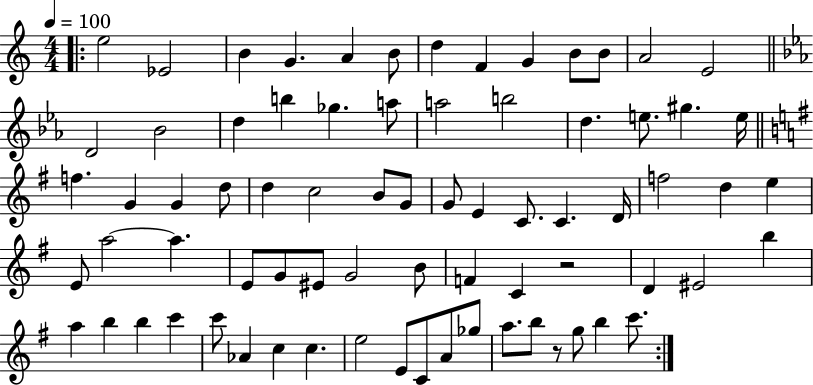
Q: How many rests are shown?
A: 2